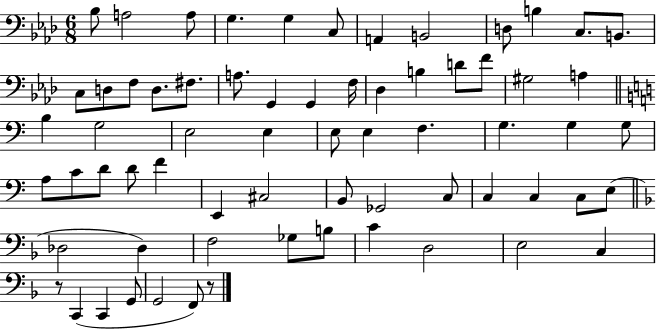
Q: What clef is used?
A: bass